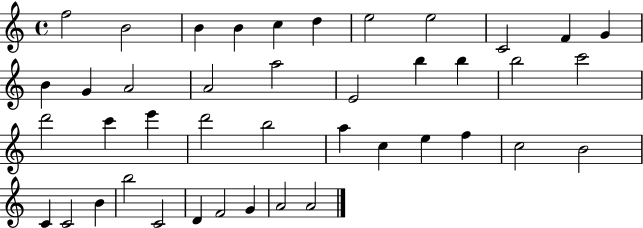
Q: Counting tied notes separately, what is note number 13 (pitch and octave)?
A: G4